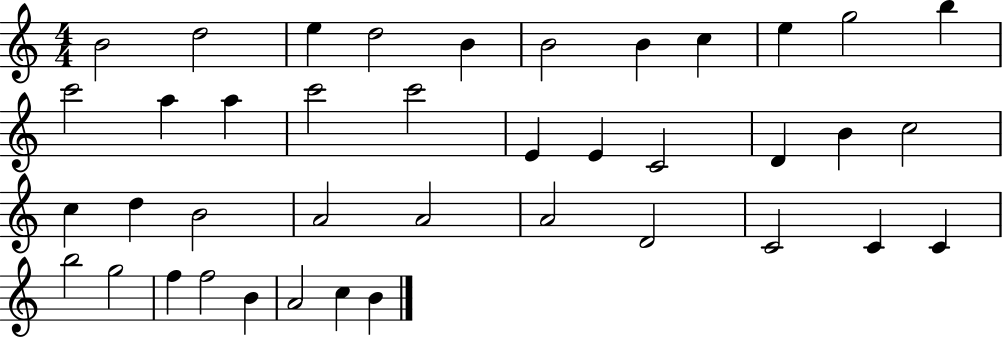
X:1
T:
M:4/4
L:1/8
K:C
B4 d4 | e2 d4 B2 | B4 B2 c2 | e2 g4 b2 |
c'4 a2 a2 | c'4 c'4 | E2 E2 C4 | D2 B2 c4 |
c2 d2 B4 | A4 A4 | A4 D4 | C4 C2 C2 |
b4 g4 | f2 f4 B2 | A4 c2 B2 |]